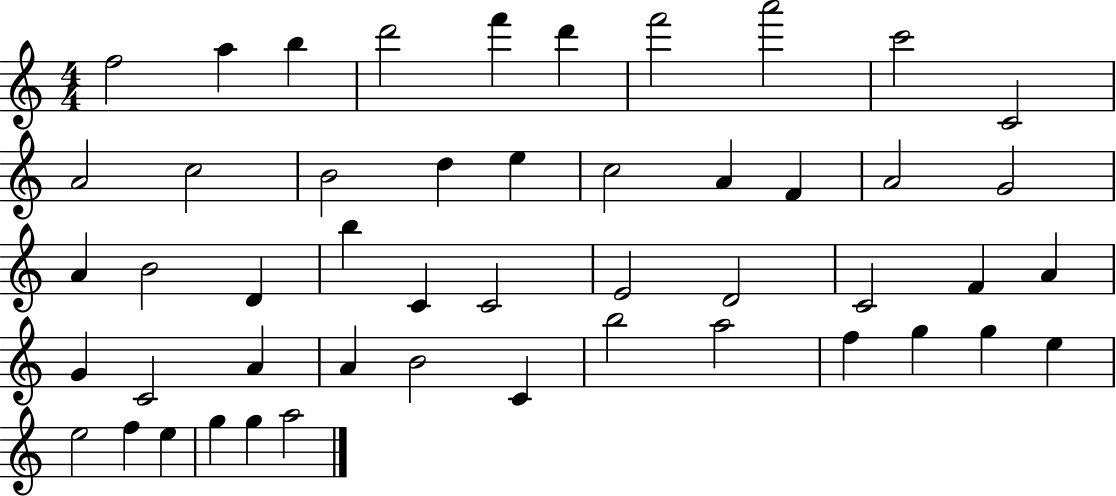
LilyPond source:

{
  \clef treble
  \numericTimeSignature
  \time 4/4
  \key c \major
  f''2 a''4 b''4 | d'''2 f'''4 d'''4 | f'''2 a'''2 | c'''2 c'2 | \break a'2 c''2 | b'2 d''4 e''4 | c''2 a'4 f'4 | a'2 g'2 | \break a'4 b'2 d'4 | b''4 c'4 c'2 | e'2 d'2 | c'2 f'4 a'4 | \break g'4 c'2 a'4 | a'4 b'2 c'4 | b''2 a''2 | f''4 g''4 g''4 e''4 | \break e''2 f''4 e''4 | g''4 g''4 a''2 | \bar "|."
}